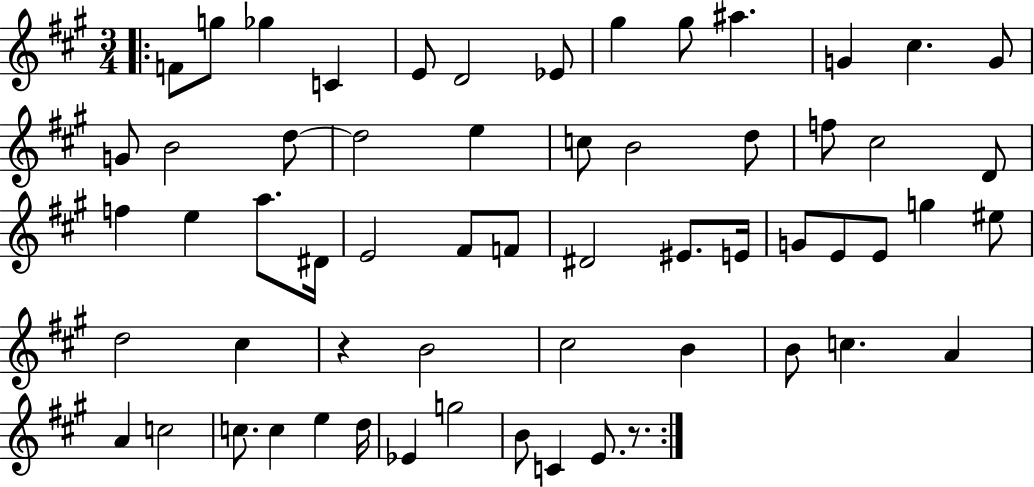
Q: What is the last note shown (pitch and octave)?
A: E4